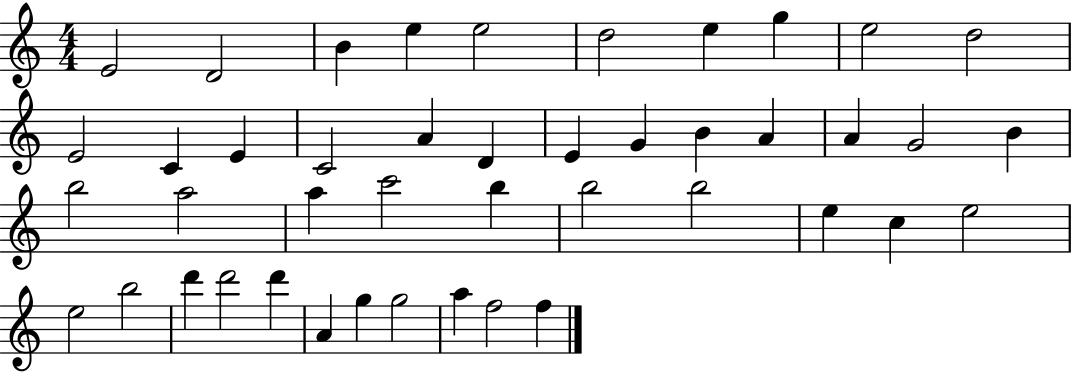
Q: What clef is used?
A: treble